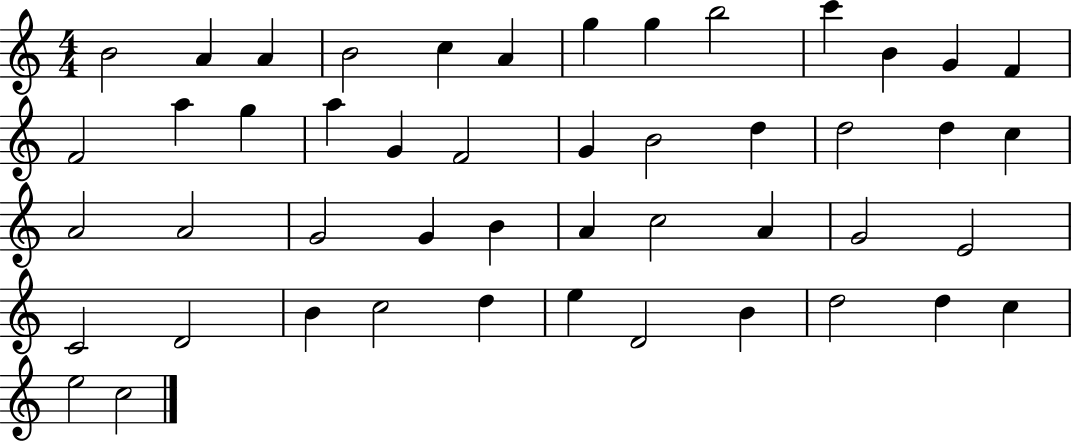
B4/h A4/q A4/q B4/h C5/q A4/q G5/q G5/q B5/h C6/q B4/q G4/q F4/q F4/h A5/q G5/q A5/q G4/q F4/h G4/q B4/h D5/q D5/h D5/q C5/q A4/h A4/h G4/h G4/q B4/q A4/q C5/h A4/q G4/h E4/h C4/h D4/h B4/q C5/h D5/q E5/q D4/h B4/q D5/h D5/q C5/q E5/h C5/h